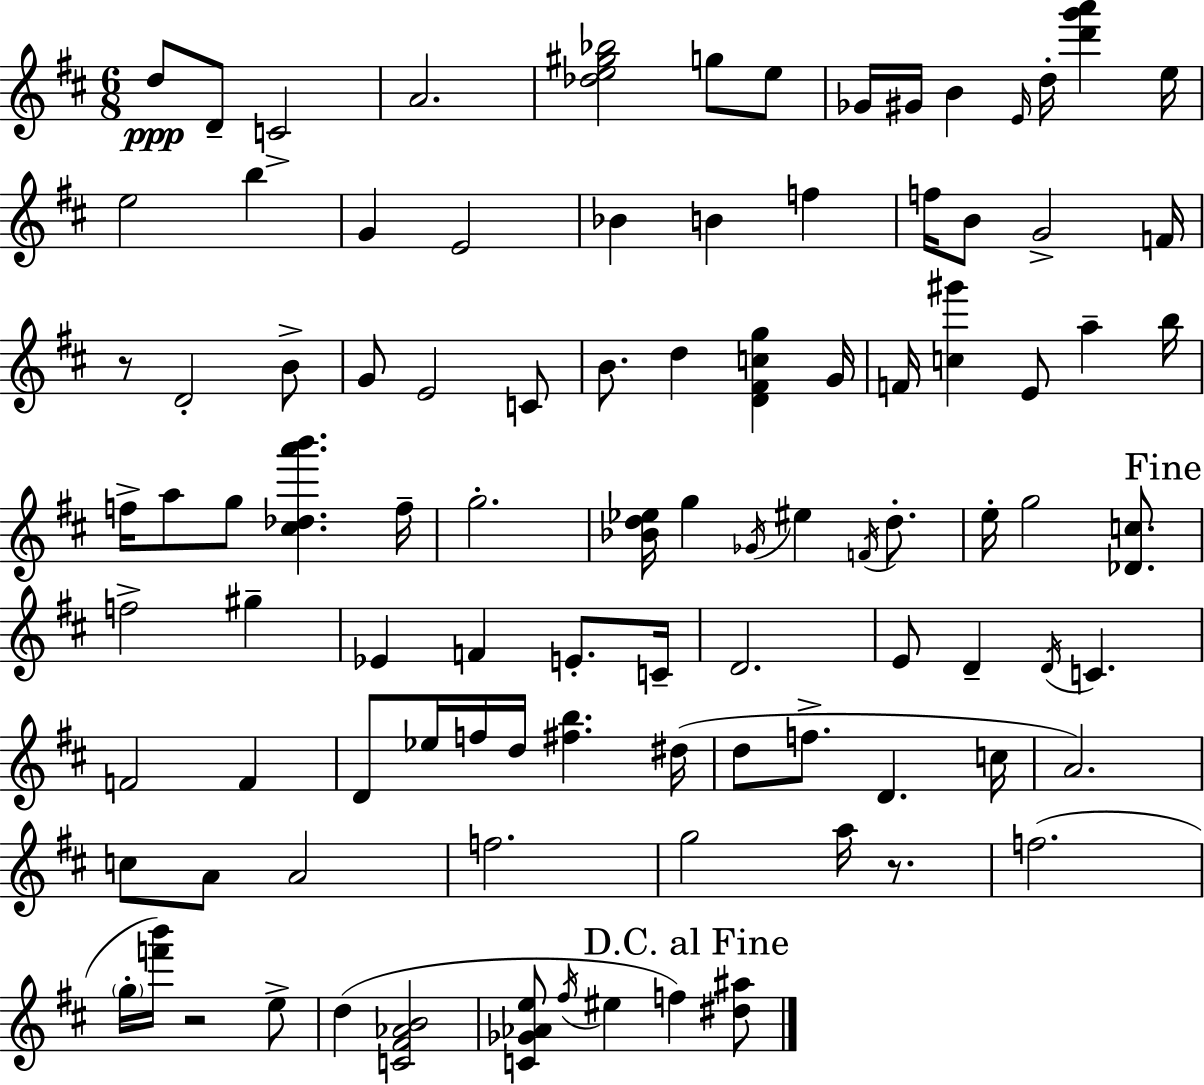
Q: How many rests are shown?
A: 3